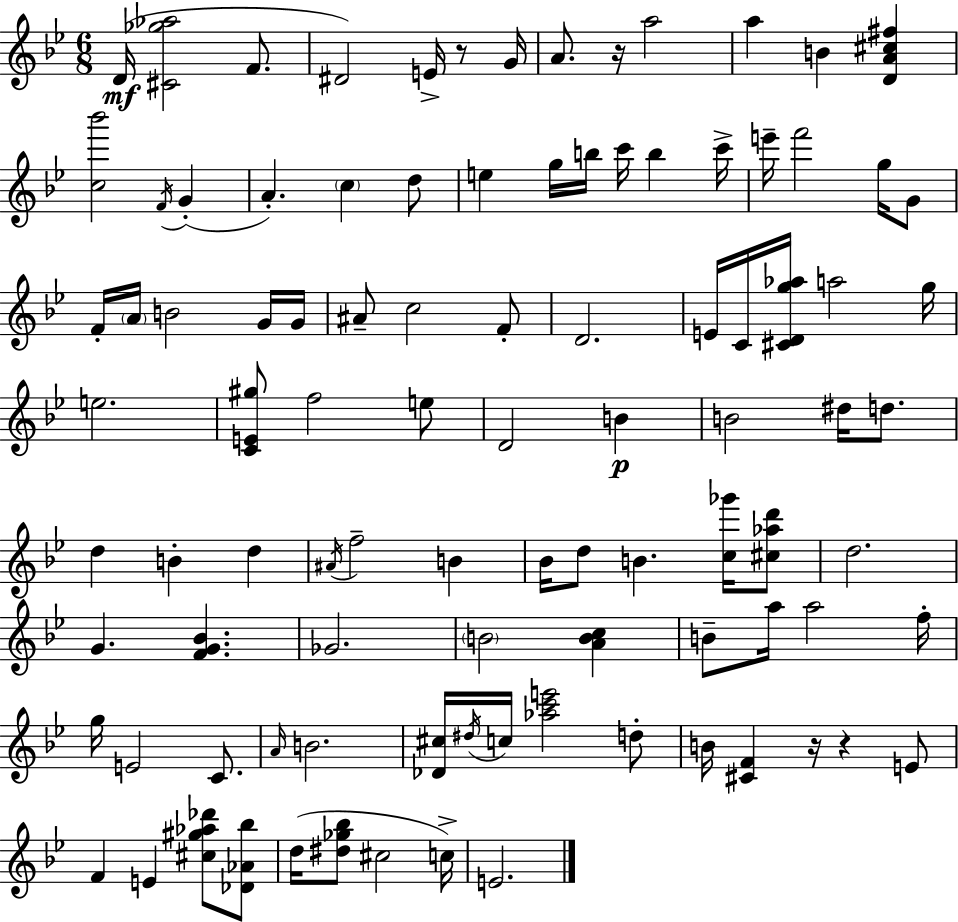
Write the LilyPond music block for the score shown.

{
  \clef treble
  \numericTimeSignature
  \time 6/8
  \key bes \major
  d'16(\mf <cis' ges'' aes''>2 f'8. | dis'2) e'16-> r8 g'16 | a'8. r16 a''2 | a''4 b'4 <d' a' cis'' fis''>4 | \break <c'' bes'''>2 \acciaccatura { f'16 }( g'4-. | a'4.-.) \parenthesize c''4 d''8 | e''4 g''16 b''16 c'''16 b''4 c'''16-> | e'''16-- f'''2 g''16 g'8 | \break f'16-. \parenthesize a'16 b'2 g'16 g'16 | ais'8-- c''2 f'8-. | d'2. | e'16 c'16 <cis' d' g'' aes''>16 a''2 g''16 | \break e''2. | <c' e' gis''>8 f''2 e''8 | d'2 b'4\p | b'2 dis''16 d''8. | \break d''4 b'4-. d''4 | \acciaccatura { ais'16 } f''2-- b'4 | bes'16 d''8 b'4. <c'' ges'''>16 <cis'' aes'' d'''>8 | d''2. | \break g'4. <f' g' bes'>4. | ges'2. | \parenthesize b'2 <a' b' c''>4 | b'8-- a''16 a''2 f''16-. | \break g''16 e'2 c'8. | \grace { a'16 } b'2. | <des' cis''>16 \acciaccatura { dis''16 } c''16 <aes'' c''' e'''>2 d''8-. | b'16 <cis' f'>4 r16 r4 e'8 | \break f'4 e'4 <cis'' gis'' aes'' des'''>8 <des' aes' bes''>8 | d''16( <dis'' ges'' bes''>8 cis''2 c''16->) | e'2. | \bar "|."
}